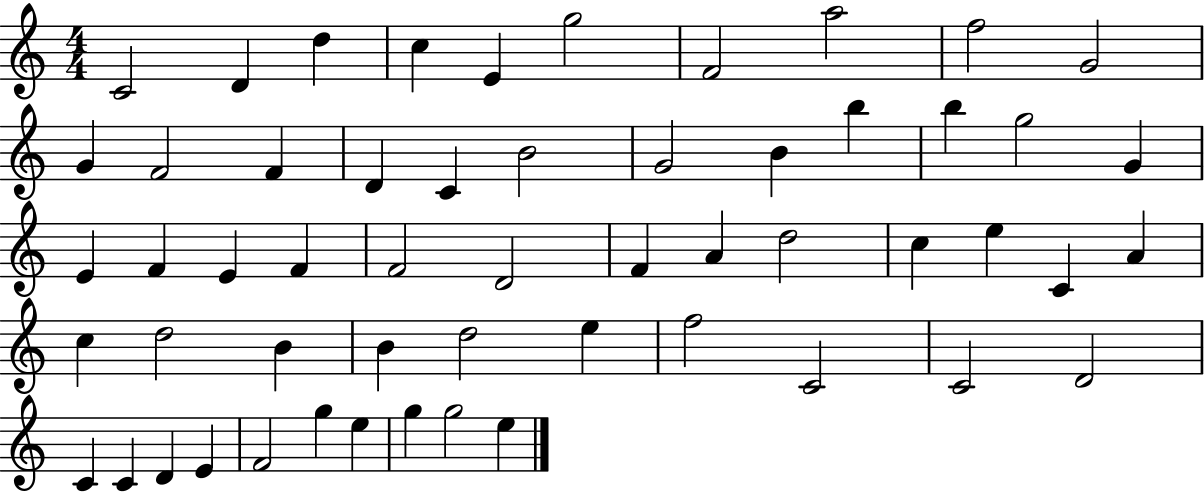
{
  \clef treble
  \numericTimeSignature
  \time 4/4
  \key c \major
  c'2 d'4 d''4 | c''4 e'4 g''2 | f'2 a''2 | f''2 g'2 | \break g'4 f'2 f'4 | d'4 c'4 b'2 | g'2 b'4 b''4 | b''4 g''2 g'4 | \break e'4 f'4 e'4 f'4 | f'2 d'2 | f'4 a'4 d''2 | c''4 e''4 c'4 a'4 | \break c''4 d''2 b'4 | b'4 d''2 e''4 | f''2 c'2 | c'2 d'2 | \break c'4 c'4 d'4 e'4 | f'2 g''4 e''4 | g''4 g''2 e''4 | \bar "|."
}